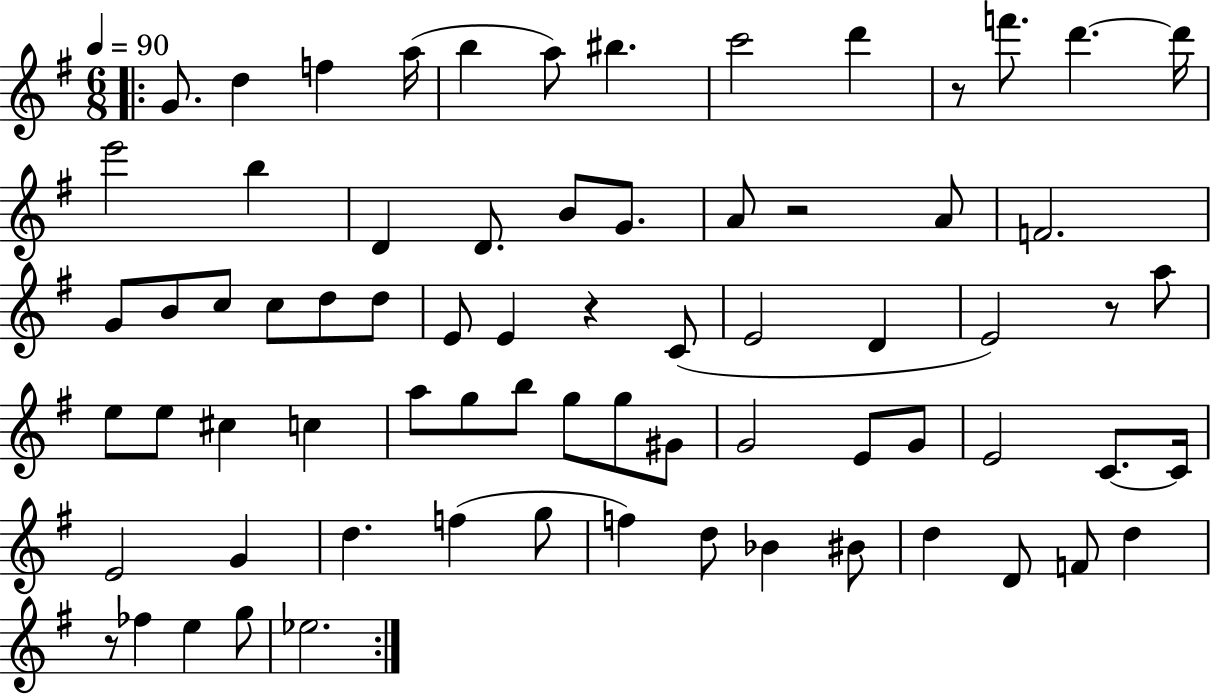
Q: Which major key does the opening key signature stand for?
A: G major